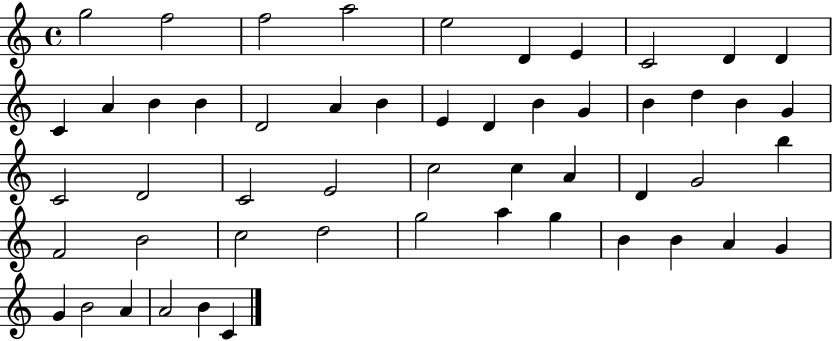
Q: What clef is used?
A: treble